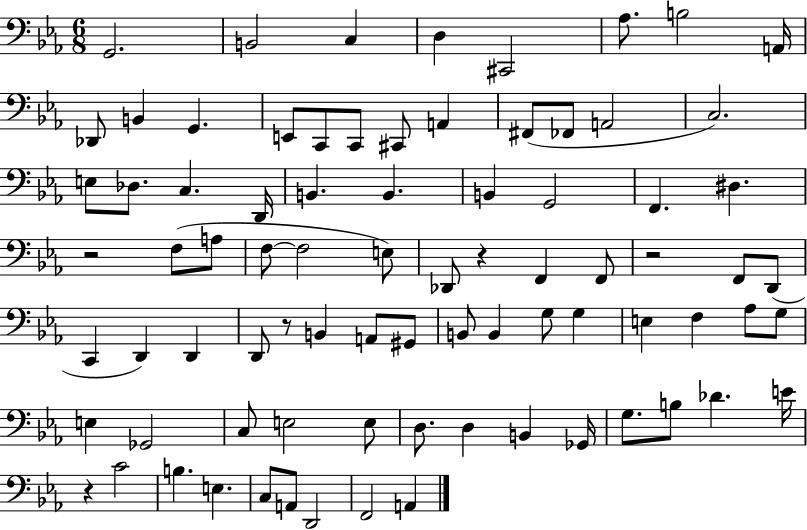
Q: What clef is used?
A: bass